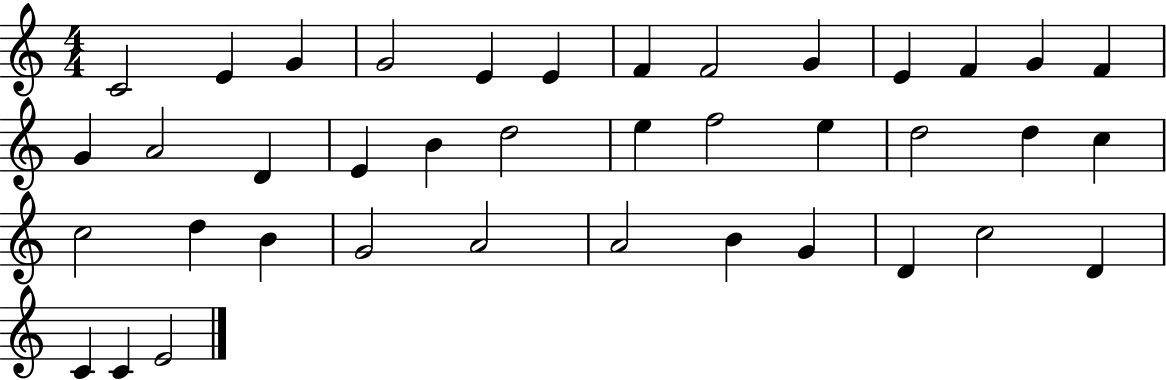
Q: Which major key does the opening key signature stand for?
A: C major